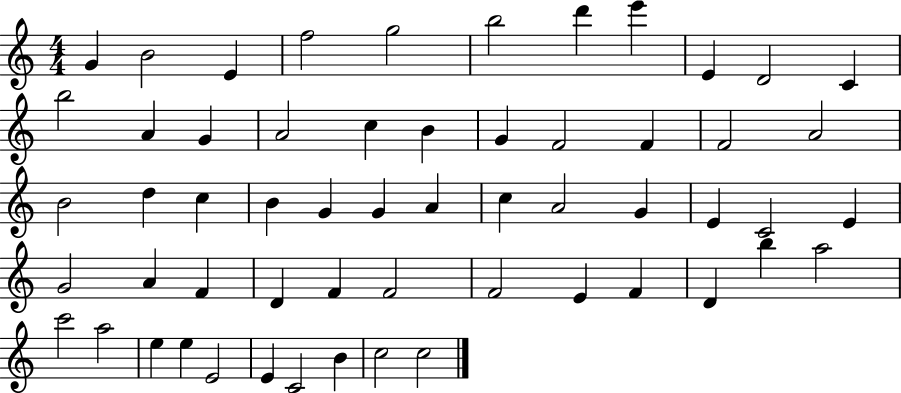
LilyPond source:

{
  \clef treble
  \numericTimeSignature
  \time 4/4
  \key c \major
  g'4 b'2 e'4 | f''2 g''2 | b''2 d'''4 e'''4 | e'4 d'2 c'4 | \break b''2 a'4 g'4 | a'2 c''4 b'4 | g'4 f'2 f'4 | f'2 a'2 | \break b'2 d''4 c''4 | b'4 g'4 g'4 a'4 | c''4 a'2 g'4 | e'4 c'2 e'4 | \break g'2 a'4 f'4 | d'4 f'4 f'2 | f'2 e'4 f'4 | d'4 b''4 a''2 | \break c'''2 a''2 | e''4 e''4 e'2 | e'4 c'2 b'4 | c''2 c''2 | \break \bar "|."
}